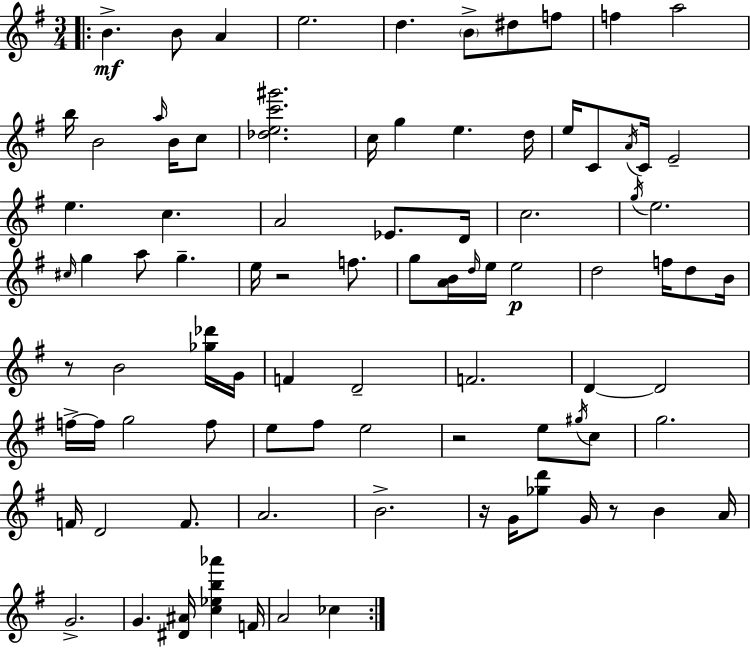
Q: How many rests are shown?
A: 5